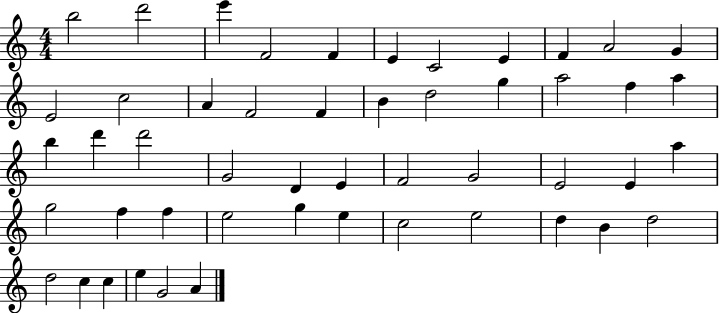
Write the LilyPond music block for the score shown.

{
  \clef treble
  \numericTimeSignature
  \time 4/4
  \key c \major
  b''2 d'''2 | e'''4 f'2 f'4 | e'4 c'2 e'4 | f'4 a'2 g'4 | \break e'2 c''2 | a'4 f'2 f'4 | b'4 d''2 g''4 | a''2 f''4 a''4 | \break b''4 d'''4 d'''2 | g'2 d'4 e'4 | f'2 g'2 | e'2 e'4 a''4 | \break g''2 f''4 f''4 | e''2 g''4 e''4 | c''2 e''2 | d''4 b'4 d''2 | \break d''2 c''4 c''4 | e''4 g'2 a'4 | \bar "|."
}